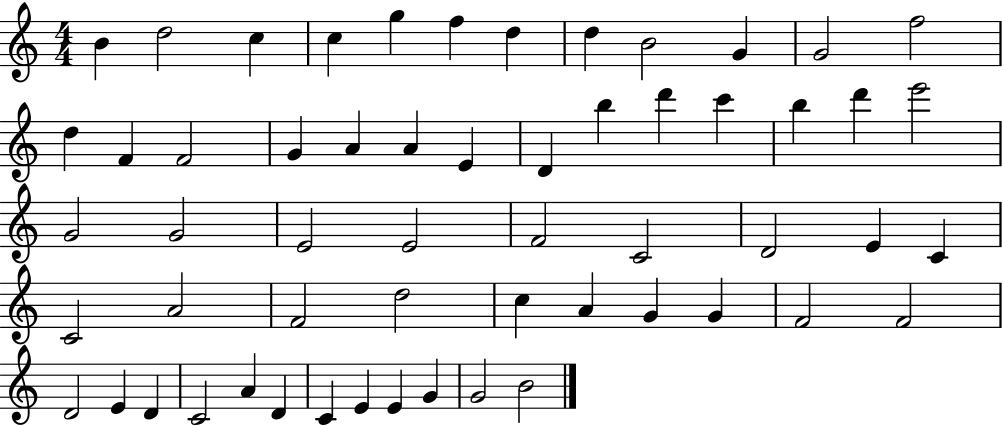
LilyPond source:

{
  \clef treble
  \numericTimeSignature
  \time 4/4
  \key c \major
  b'4 d''2 c''4 | c''4 g''4 f''4 d''4 | d''4 b'2 g'4 | g'2 f''2 | \break d''4 f'4 f'2 | g'4 a'4 a'4 e'4 | d'4 b''4 d'''4 c'''4 | b''4 d'''4 e'''2 | \break g'2 g'2 | e'2 e'2 | f'2 c'2 | d'2 e'4 c'4 | \break c'2 a'2 | f'2 d''2 | c''4 a'4 g'4 g'4 | f'2 f'2 | \break d'2 e'4 d'4 | c'2 a'4 d'4 | c'4 e'4 e'4 g'4 | g'2 b'2 | \break \bar "|."
}